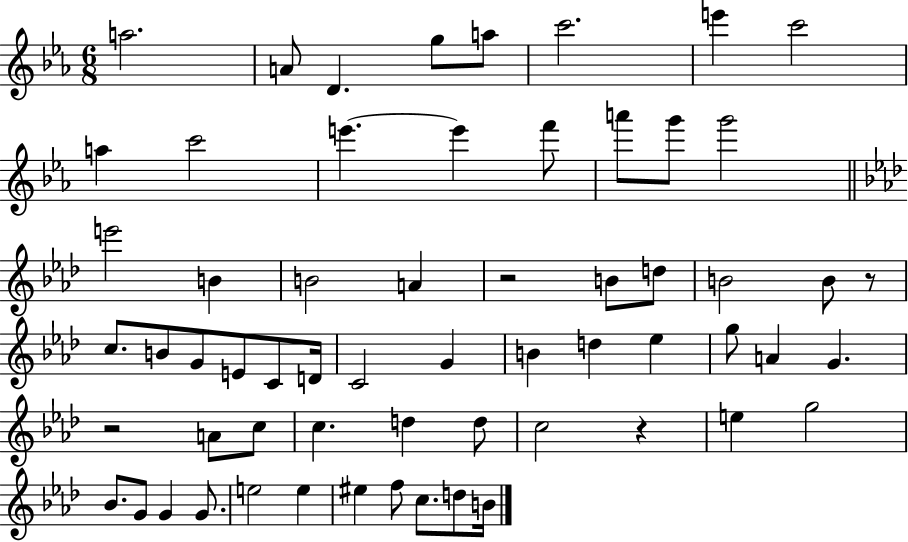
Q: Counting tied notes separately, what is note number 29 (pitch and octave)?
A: C4